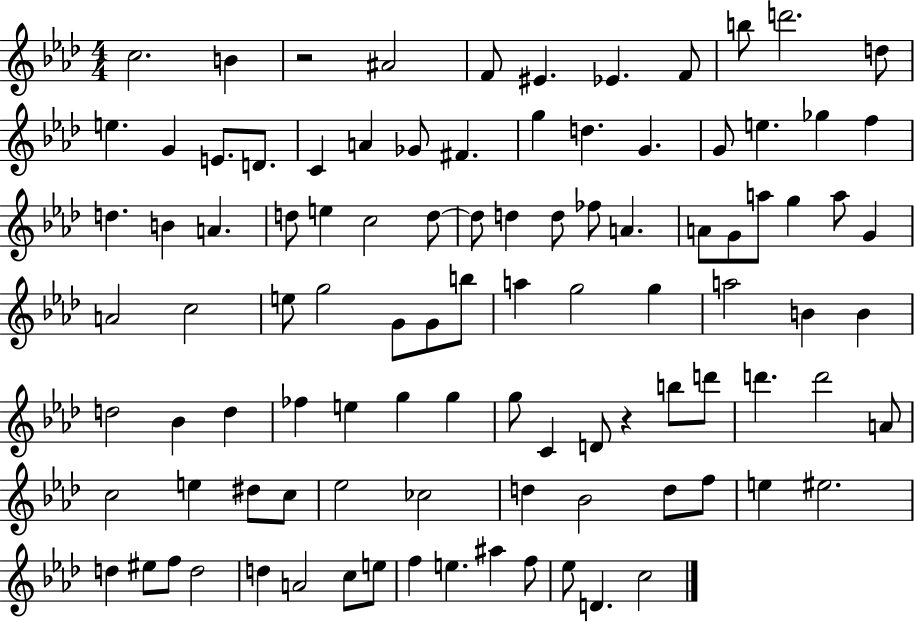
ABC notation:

X:1
T:
M:4/4
L:1/8
K:Ab
c6 =B2 | z4 ^A4 | F ^E3 _E3 F | =b =d'6 =d |
=e3 G2 =E3/2 =D3/2 | C2 =A2 _G ^F3 | g2 =d3 G3 | G =e3 _g2 f2 |
=d3 =B2 =A3 | =d =e2 c4 =d- | =d =d2 =d _f =A3 | =A G =a g2 =a G2 |
=A4 c4 | =e g4 G G =b | =a2 g4 g2 | =a4 =B2 =B2 |
=d4 B2 =d2 | _f2 =e2 g2 g2 | g C2 =D z2 =b =d' | =d'3 =d'4 =A |
c4 =e2 ^d c | e4 _c4 | =d2 B4 =d f | =e2 ^e6 |
=d2 ^e f =d4 | =d2 =A4 c =e | f2 =e3 ^a2 f | e =D3 c4 |]